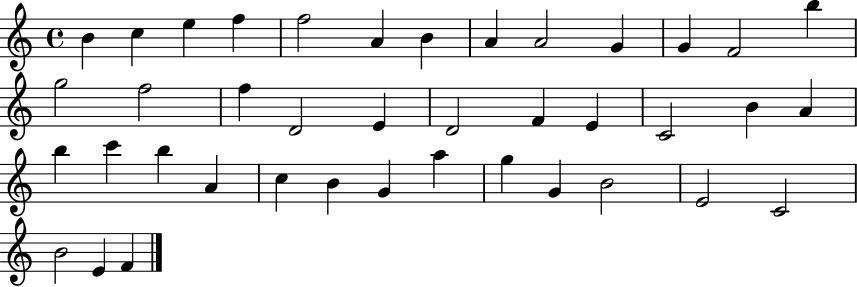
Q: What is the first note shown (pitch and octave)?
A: B4